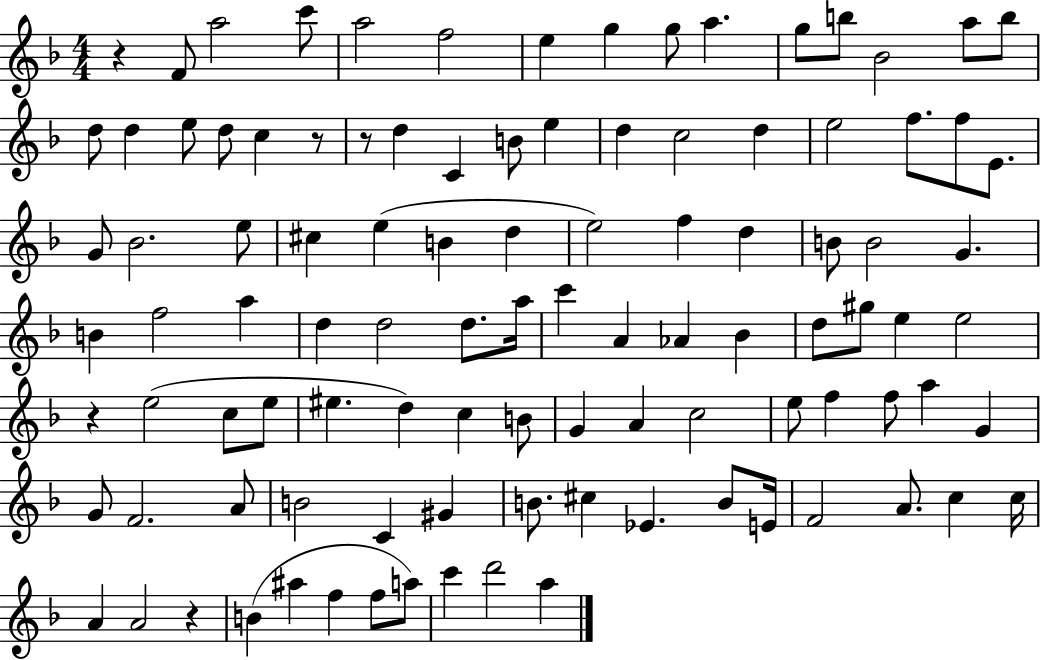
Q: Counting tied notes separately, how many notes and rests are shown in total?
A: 103